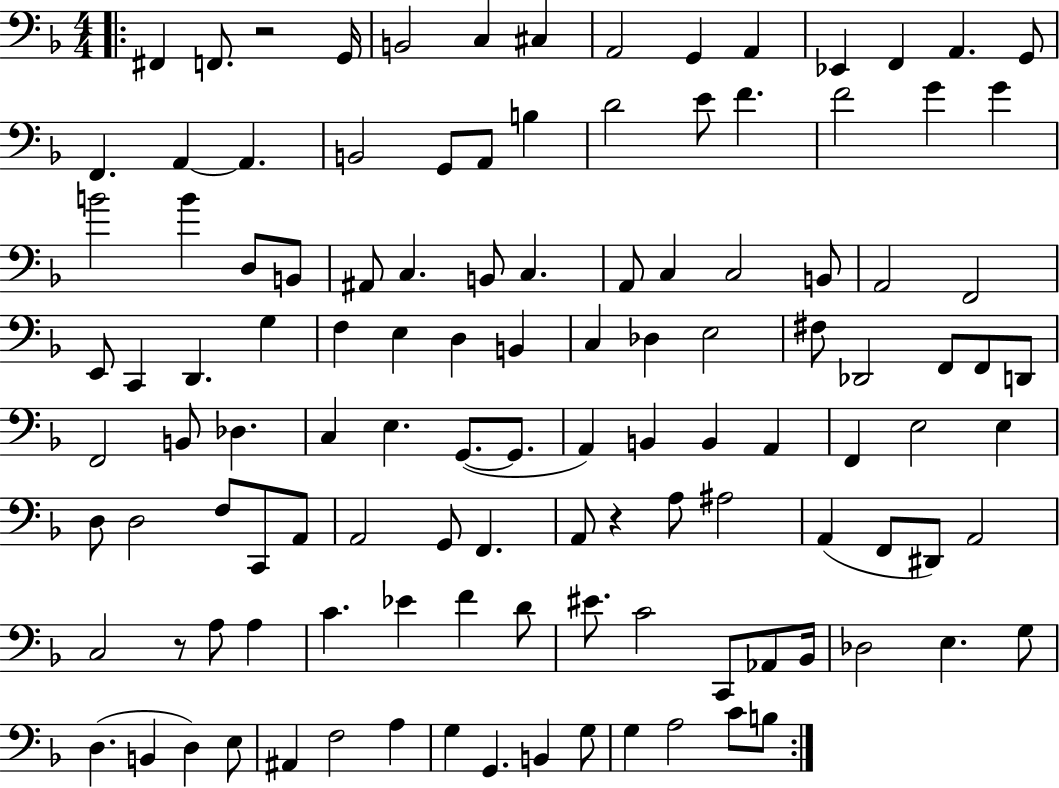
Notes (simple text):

F#2/q F2/e. R/h G2/s B2/h C3/q C#3/q A2/h G2/q A2/q Eb2/q F2/q A2/q. G2/e F2/q. A2/q A2/q. B2/h G2/e A2/e B3/q D4/h E4/e F4/q. F4/h G4/q G4/q B4/h B4/q D3/e B2/e A#2/e C3/q. B2/e C3/q. A2/e C3/q C3/h B2/e A2/h F2/h E2/e C2/q D2/q. G3/q F3/q E3/q D3/q B2/q C3/q Db3/q E3/h F#3/e Db2/h F2/e F2/e D2/e F2/h B2/e Db3/q. C3/q E3/q. G2/e. G2/e. A2/q B2/q B2/q A2/q F2/q E3/h E3/q D3/e D3/h F3/e C2/e A2/e A2/h G2/e F2/q. A2/e R/q A3/e A#3/h A2/q F2/e D#2/e A2/h C3/h R/e A3/e A3/q C4/q. Eb4/q F4/q D4/e E#4/e. C4/h C2/e Ab2/e Bb2/s Db3/h E3/q. G3/e D3/q. B2/q D3/q E3/e A#2/q F3/h A3/q G3/q G2/q. B2/q G3/e G3/q A3/h C4/e B3/e